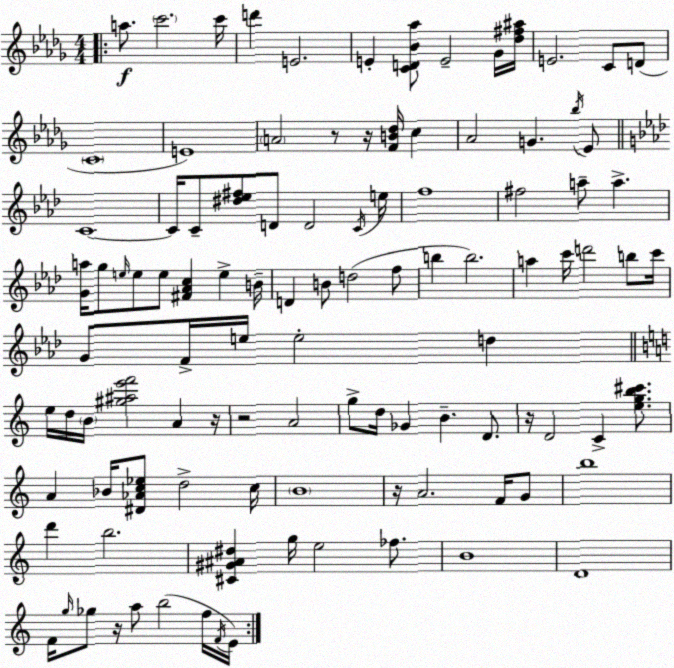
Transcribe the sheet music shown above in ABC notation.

X:1
T:
M:4/4
L:1/8
K:Bbm
|: !f!=a3/2 c'6 c'/2 | =d'2 =E6 | .=E2 [C=DBa] !tenuto!=E4 G/2 [_d^f^a]/2 | =E6 C (=D |
C8 | =E8) | =A4 z z/2 [F=Bd]/2 c2 | A4 =G3 {/b/2} E ||
K:Ab
C8- | C/2 !tenuto!C [^de^f] =D =D4 {/C/2} =e/2 | f8 | ^f4 !tenuto!=a !accent!=a3 |
[G=a]/2 g {=e/2} =e =e [^F_Ac]2 !accent!=e2 !tenuto!=B/2 | =D2 =B (=d4 f | =b2 =b6) | =a2 c'/2 =d'4 =b c'/2 |
G !accent!F/2 =e/2 .=e4 =d2 ||
K:C
e/2 d/2 B/2 [^g^ae'f']4 =A2 z/2 | z4 A4 | !accent!g d/2 _G2 !tenuto!B3 D3/2 | z/2 D4 !accent!C2 [egb^c']3/2 |
A2 _B/2 [^D_Ac_e] !accent!=d4 c/2 | B8 | z/2 A6 F/2 G | b8 |
d'2 b6 | [^C^G^A^d]2 =g/2 e4 _f3/2 | B8 | D8 |
F/2 {g/2} _g z/2 a (b4 f/2 {/F/2} E/2) :|